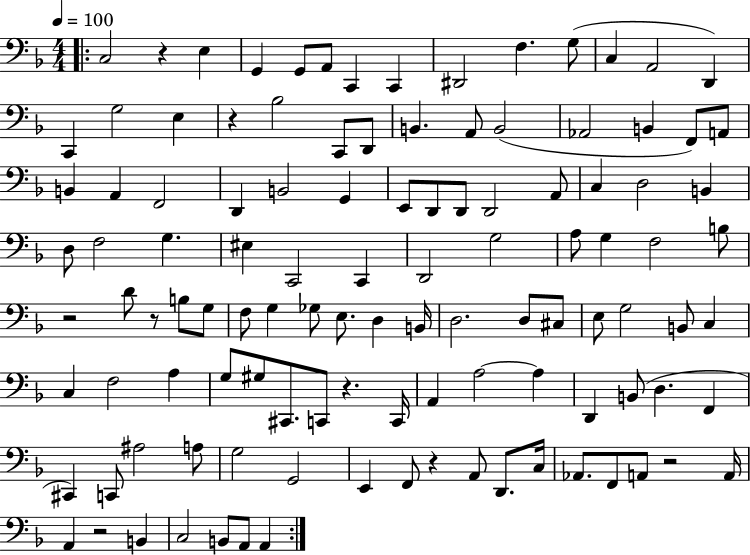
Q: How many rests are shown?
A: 8